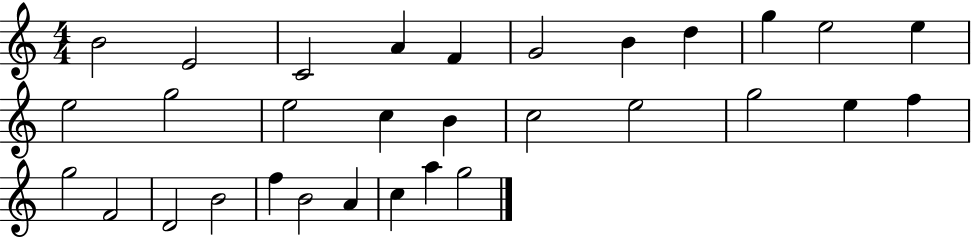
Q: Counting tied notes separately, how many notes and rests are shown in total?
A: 31